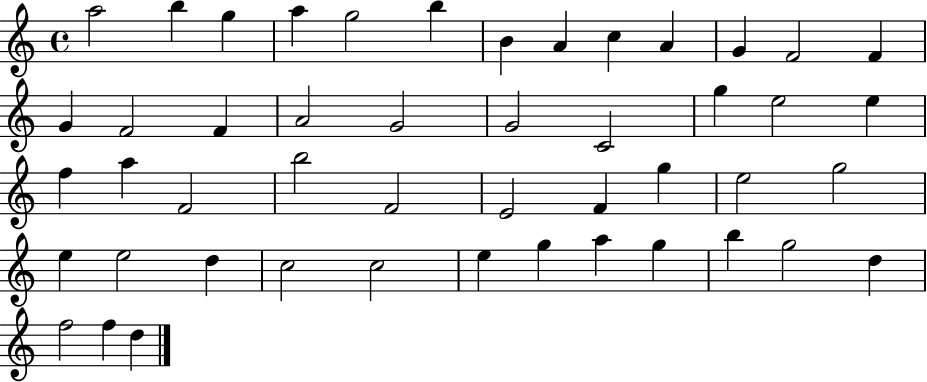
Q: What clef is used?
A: treble